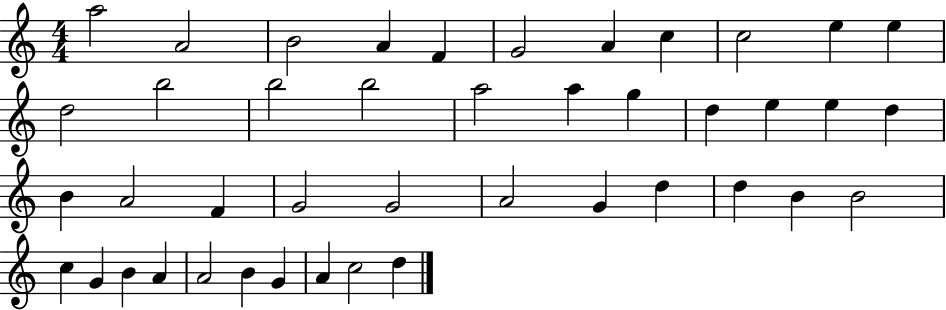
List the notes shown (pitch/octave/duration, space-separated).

A5/h A4/h B4/h A4/q F4/q G4/h A4/q C5/q C5/h E5/q E5/q D5/h B5/h B5/h B5/h A5/h A5/q G5/q D5/q E5/q E5/q D5/q B4/q A4/h F4/q G4/h G4/h A4/h G4/q D5/q D5/q B4/q B4/h C5/q G4/q B4/q A4/q A4/h B4/q G4/q A4/q C5/h D5/q